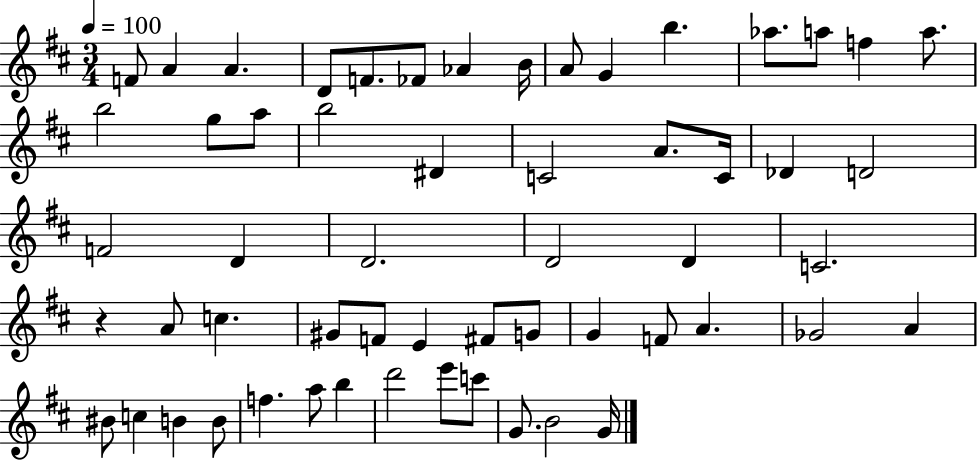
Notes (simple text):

F4/e A4/q A4/q. D4/e F4/e. Fb4/e Ab4/q B4/s A4/e G4/q B5/q. Ab5/e. A5/e F5/q A5/e. B5/h G5/e A5/e B5/h D#4/q C4/h A4/e. C4/s Db4/q D4/h F4/h D4/q D4/h. D4/h D4/q C4/h. R/q A4/e C5/q. G#4/e F4/e E4/q F#4/e G4/e G4/q F4/e A4/q. Gb4/h A4/q B#4/e C5/q B4/q B4/e F5/q. A5/e B5/q D6/h E6/e C6/e G4/e. B4/h G4/s